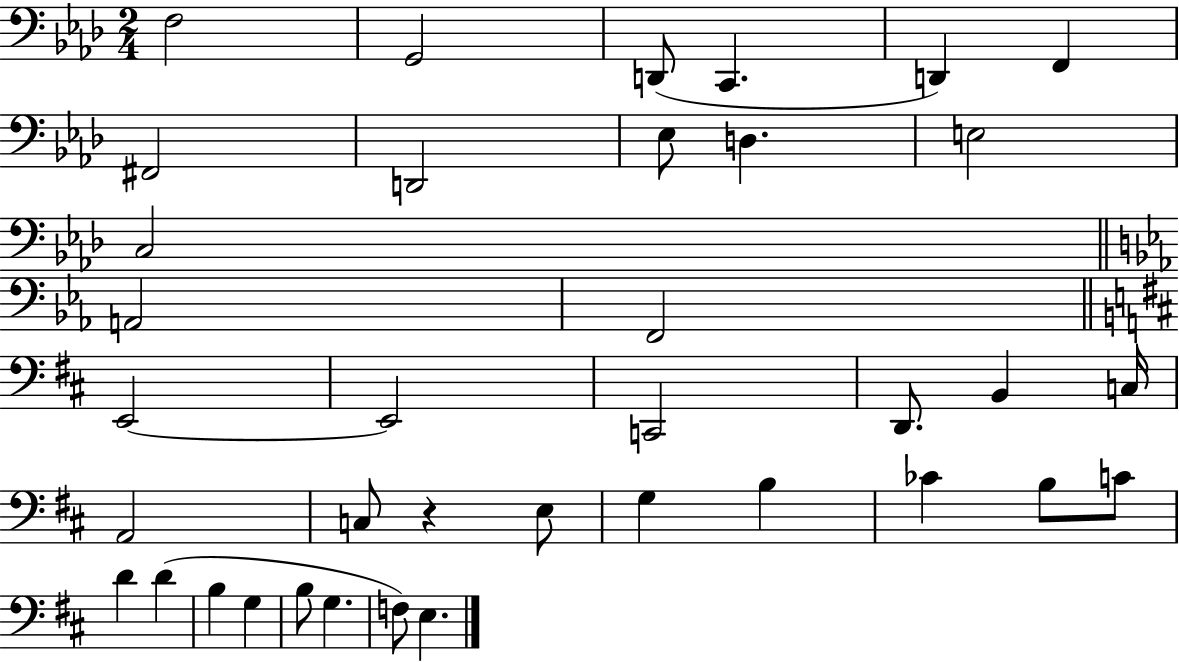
X:1
T:
M:2/4
L:1/8
K:Ab clef=bass
F,4 | G,,4 | (=D,, C,,3 | =D,,2) F,,2 |
^F,,4 | =D,,4 | E, =D,3 | =E,4 |
C,4 ||
K:Cm clef=bass
=A,,4 | F,,4 ||
K:D clef=bass
E,,4- | E,,4 | =C,,4 | D,,3/2 B,,2 =C,/2 |
A,,4 | =C, z2 E, | G,2 B,2 | _C2 B, =C |
D2 (D2 | B,2 G,2 | B, G,3 | =F,) E,3 |]